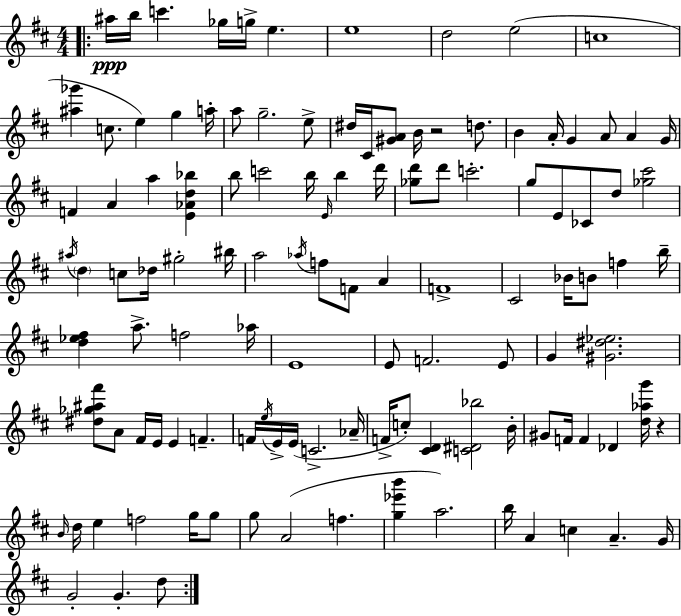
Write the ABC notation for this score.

X:1
T:
M:4/4
L:1/8
K:D
|: !ppp!^a/2 b/2 =c'3 _g/2 !accent!=g/2 e3 | e8 | d4 (e4 | =c8 |
[^a_g']2 =c3/2 e2) =g2 .=a/2 | a !tenuto!g6 !accent!e | ^d/2 C/2 [^GA] B/2 z4 =d3/2 | B2 .A/2 G2 A A2 G/2 |
=F2 A2 a2 [E_Ad_b]2 | b =c'4 b/2 {E/2} b2 d'/2 | [_gd'] d' .=c'6 | g E _C d [_g^c']4 |
{/^a/2} d2 =c _d/2 .^g4 ^b/2 | a4 {/_a/2} =f =F =A2 | !accent!=F8 | C4 _B/2 =B =f2 !tenuto!=b/2 |
[d_ef]2 !accent!a3/2 =f4 _a/2 | E8 | E =F6 E | G2 [^G^d_e]6 |
[^d_g^af'] =A F/2 E/2 E2 !tenuto!=F3 | =F/2 {/e/2} !accent!E/2 (E/2 !accent!=C6 !tenuto!_A/2 | !accent!=F/2 .=c) [^CD]2 [=C^D_b]4 .=B/2 | ^G =F/2 =F2 _D2 [=d_a=g']/2 z2 |
{B/2} d/2 e2 =f4 g/2 g | g (A4 =f3 | [g_e'b']2 a6) | b/2 A2 =c2 !tenuto!A3 G/2 |
.G4 .G3 d :|